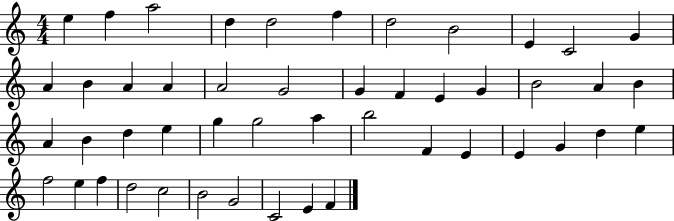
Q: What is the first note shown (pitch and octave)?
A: E5